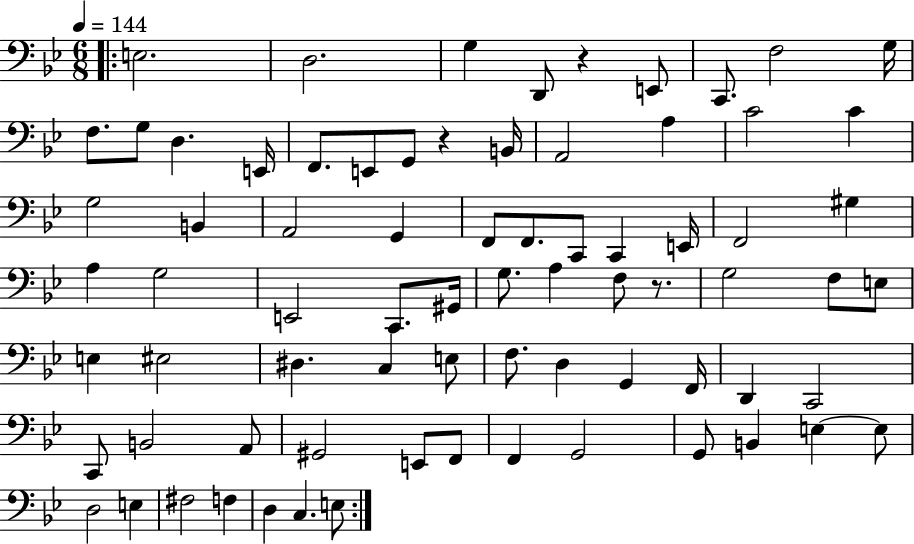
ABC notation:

X:1
T:
M:6/8
L:1/8
Q:1/4=144
K:Bb clef=bass
|: =E,6 | D,6 | G,2 D,, z2 =E,, | C,,3/2 F,4 G,/2 |
F,3/2 G, D,3 =E,,/2 | F,,3/2 =E,, G,, z2 =B,,/2 | A,,4 A,2 | C4 C2 |
G,4 =B,,2 | A,,4 G,,2 | F,, F,,3/2 C,, C,,2 =E,,/2 | F,,4 ^G,2 |
A,2 G,4 | =E,,4 C,,3/2 ^G,,/2 | G,3/2 A,2 F, z3/2 | G,4 F, =E, |
=E,2 ^E,4 | ^D,3 C,2 =E, | F,3/2 D,2 G,,2 F,,/2 | D,,2 C,,4 |
C,, =B,,4 A,, | ^G,,4 =E,, F,, | F,,2 G,,4 | G,, =B,,2 =E,2- =E, |
D,4 =E,2 | ^F,4 =F,2 | D,2 C,3 =E, :|